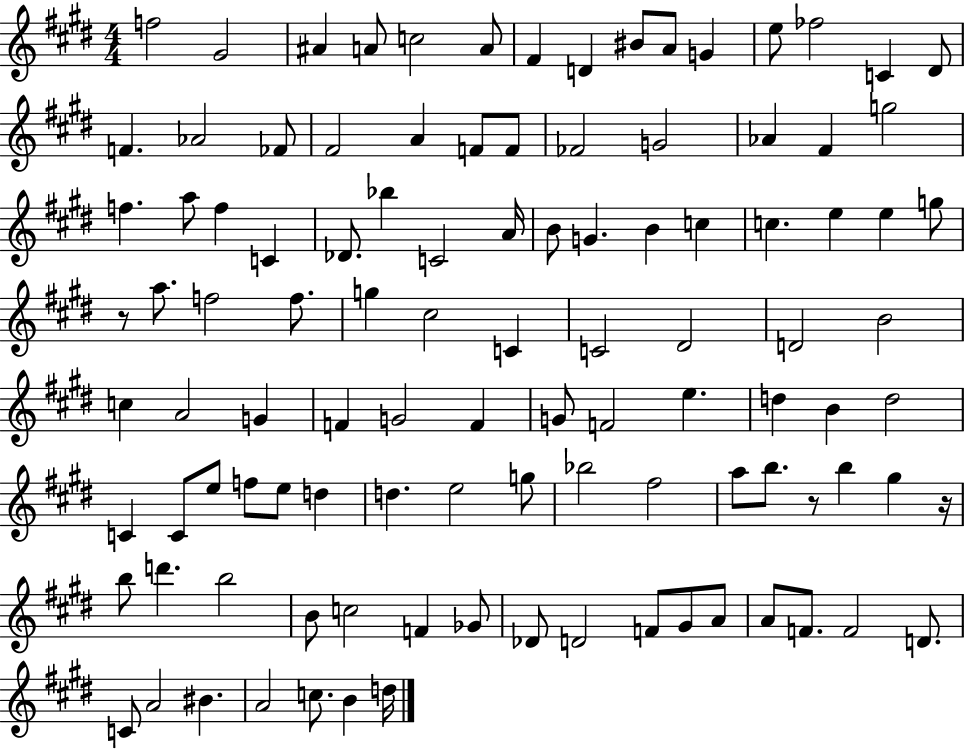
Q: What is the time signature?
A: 4/4